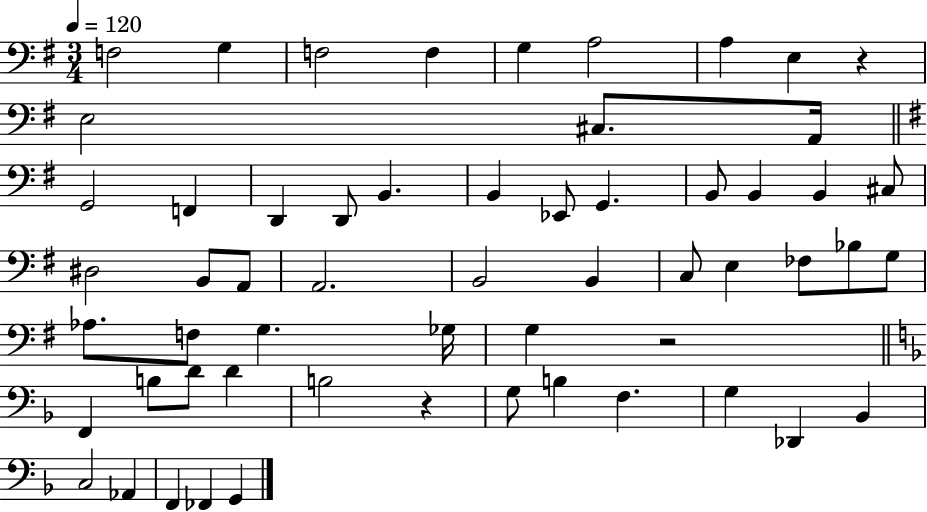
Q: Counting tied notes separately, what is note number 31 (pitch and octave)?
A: E3